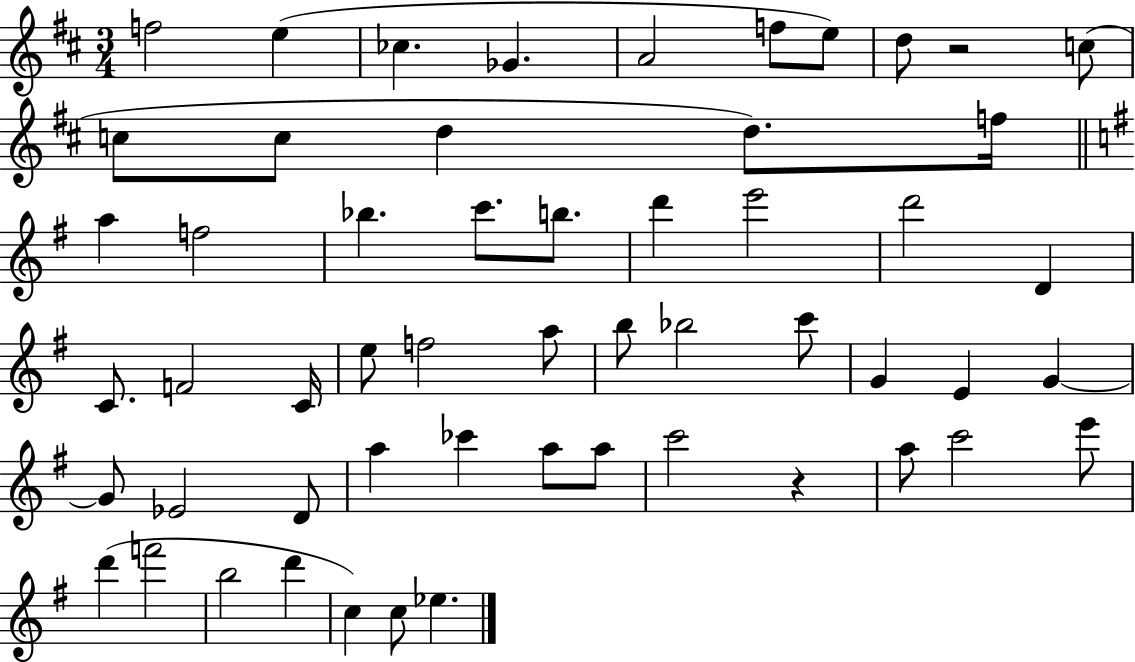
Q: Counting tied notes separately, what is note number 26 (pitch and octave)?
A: C4